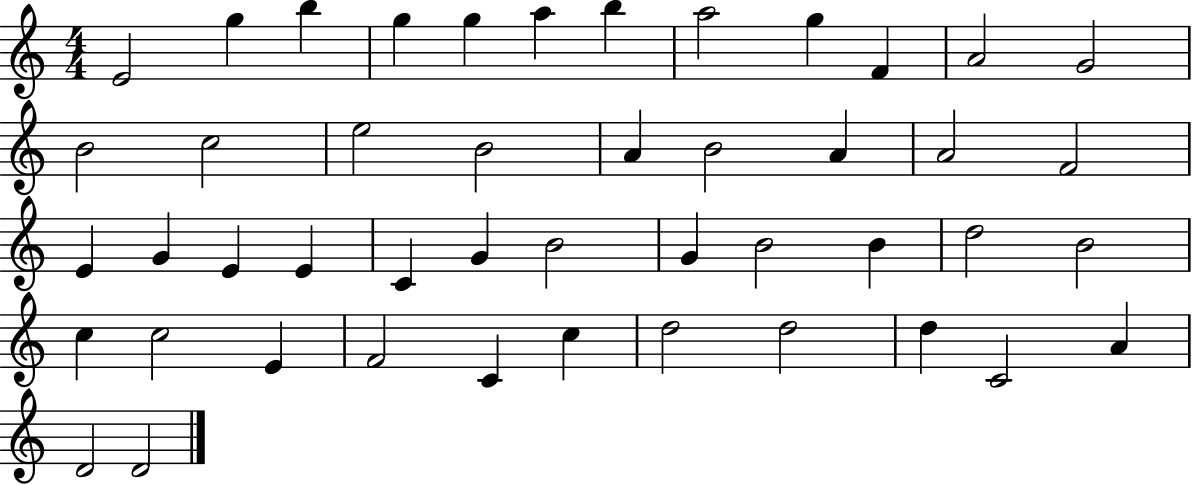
{
  \clef treble
  \numericTimeSignature
  \time 4/4
  \key c \major
  e'2 g''4 b''4 | g''4 g''4 a''4 b''4 | a''2 g''4 f'4 | a'2 g'2 | \break b'2 c''2 | e''2 b'2 | a'4 b'2 a'4 | a'2 f'2 | \break e'4 g'4 e'4 e'4 | c'4 g'4 b'2 | g'4 b'2 b'4 | d''2 b'2 | \break c''4 c''2 e'4 | f'2 c'4 c''4 | d''2 d''2 | d''4 c'2 a'4 | \break d'2 d'2 | \bar "|."
}